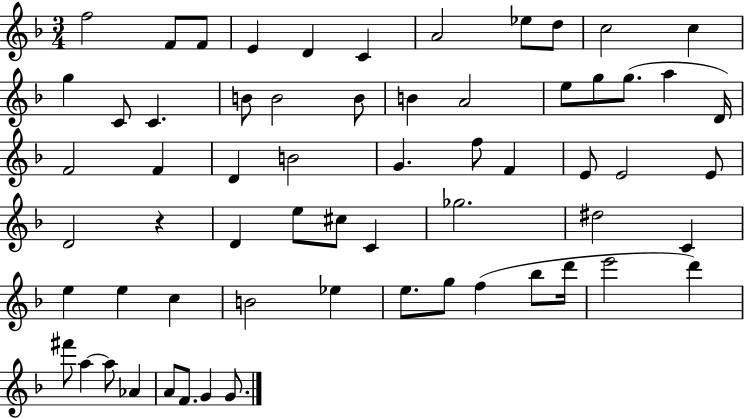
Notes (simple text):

F5/h F4/e F4/e E4/q D4/q C4/q A4/h Eb5/e D5/e C5/h C5/q G5/q C4/e C4/q. B4/e B4/h B4/e B4/q A4/h E5/e G5/e G5/e. A5/q D4/s F4/h F4/q D4/q B4/h G4/q. F5/e F4/q E4/e E4/h E4/e D4/h R/q D4/q E5/e C#5/e C4/q Gb5/h. D#5/h C4/q E5/q E5/q C5/q B4/h Eb5/q E5/e. G5/e F5/q Bb5/e D6/s E6/h D6/q F#6/e A5/q A5/e Ab4/q A4/e F4/e. G4/q G4/e.